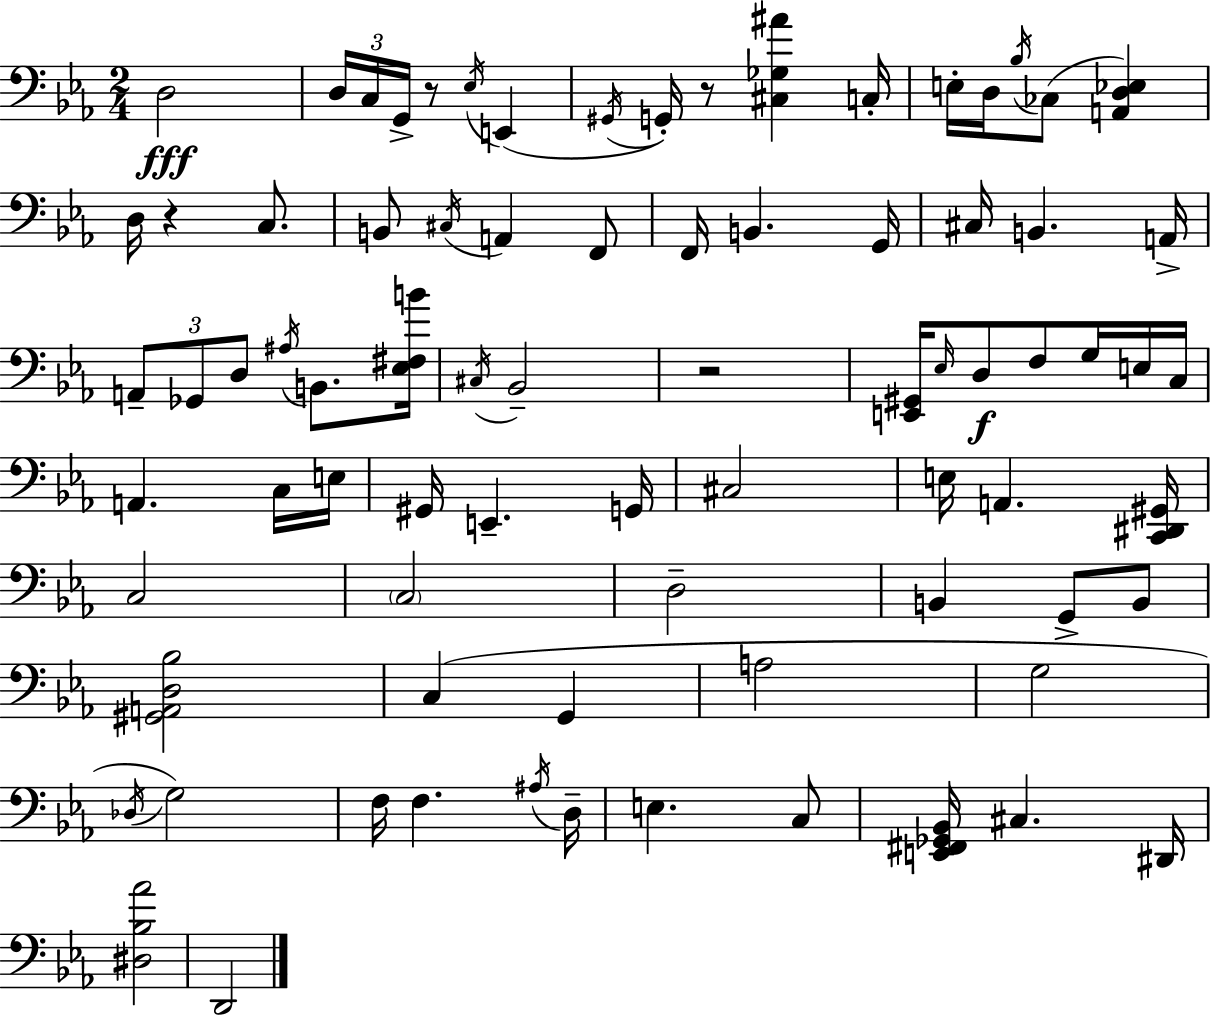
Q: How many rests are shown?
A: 4